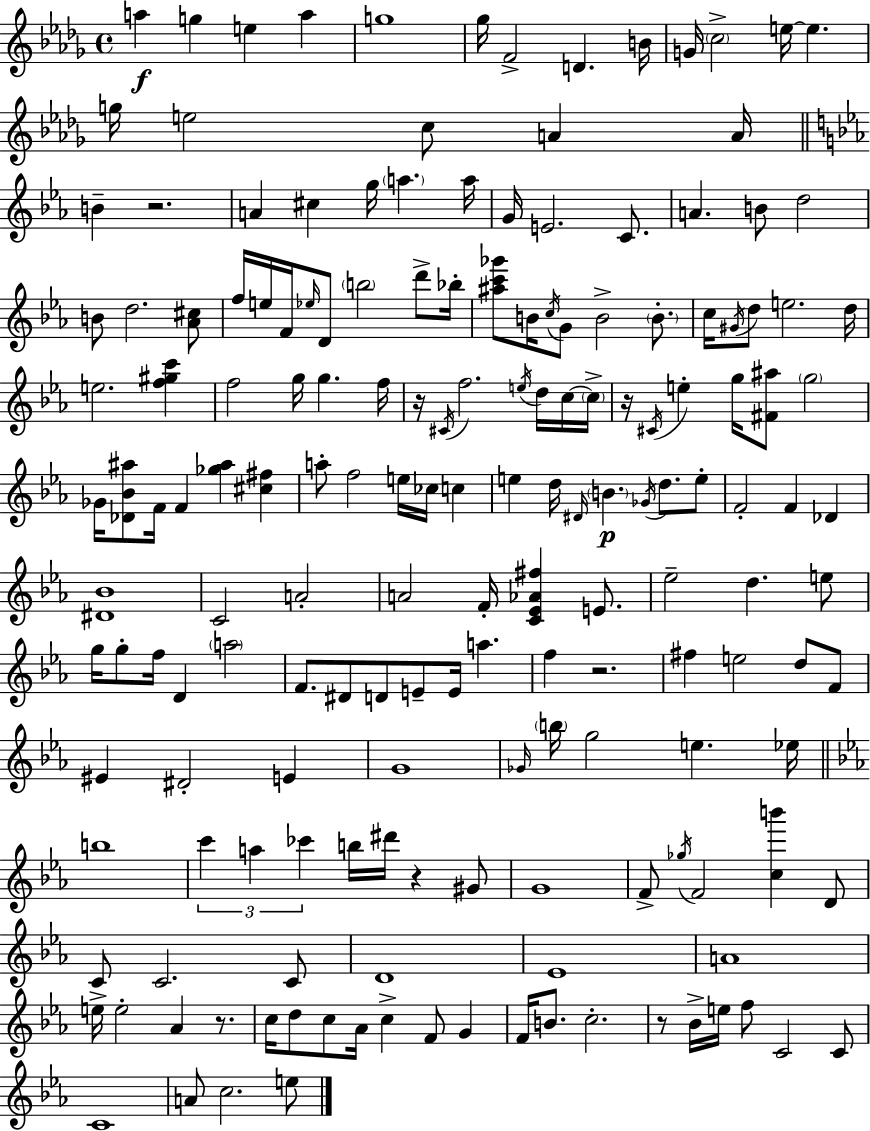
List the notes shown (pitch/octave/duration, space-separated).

A5/q G5/q E5/q A5/q G5/w Gb5/s F4/h D4/q. B4/s G4/s C5/h E5/s E5/q. G5/s E5/h C5/e A4/q A4/s B4/q R/h. A4/q C#5/q G5/s A5/q. A5/s G4/s E4/h. C4/e. A4/q. B4/e D5/h B4/e D5/h. [Ab4,C#5]/e F5/s E5/s F4/s {Eb5/s} D4/e B5/h D6/e Bb5/s [A#5,C6,Gb6]/e B4/s {C5/s} G4/e B4/h B4/e. C5/s {G#4/s} D5/e E5/h. D5/s E5/h. [F5,G#5,C6]/q F5/h G5/s G5/q. F5/s R/s {C#4/s} F5/h. {E5/s} D5/s C5/s C5/s R/s {C#4/s} E5/q G5/s [F#4,A#5]/e G5/h Gb4/s [Db4,Bb4,A#5]/e F4/s F4/q [Gb5,A#5]/q [C#5,F#5]/q A5/e F5/h E5/s Cb5/s C5/q E5/q D5/s {D#4/s} B4/q. {Gb4/s} D5/e. E5/e F4/h F4/q Db4/q [D#4,Bb4]/w C4/h A4/h A4/h F4/s [C4,Eb4,Ab4,F#5]/q E4/e. Eb5/h D5/q. E5/e G5/s G5/e F5/s D4/q A5/h F4/e. D#4/e D4/e E4/e E4/s A5/q. F5/q R/h. F#5/q E5/h D5/e F4/e E#4/q D#4/h E4/q G4/w {Gb4/s} B5/s G5/h E5/q. Eb5/s B5/w 3(C6/q A5/q Cb6/q) B5/s D#6/s R/q G#4/e G4/w F4/e {Gb5/s} F4/h [C5,B6]/q D4/e C4/e C4/h. C4/e D4/w Eb4/w A4/w E5/s E5/h Ab4/q R/e. C5/s D5/e C5/e Ab4/s C5/q F4/e G4/q F4/s B4/e. C5/h. R/e Bb4/s E5/s F5/e C4/h C4/e C4/w A4/e C5/h. E5/e